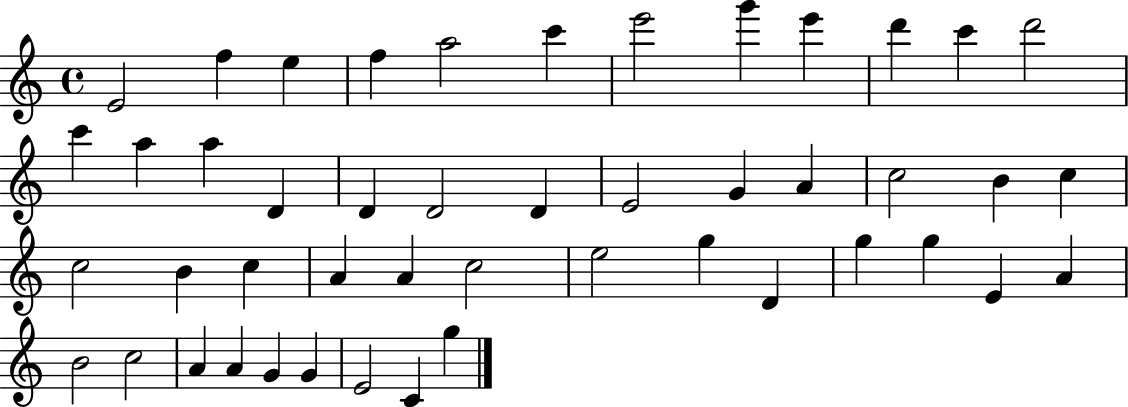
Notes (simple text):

E4/h F5/q E5/q F5/q A5/h C6/q E6/h G6/q E6/q D6/q C6/q D6/h C6/q A5/q A5/q D4/q D4/q D4/h D4/q E4/h G4/q A4/q C5/h B4/q C5/q C5/h B4/q C5/q A4/q A4/q C5/h E5/h G5/q D4/q G5/q G5/q E4/q A4/q B4/h C5/h A4/q A4/q G4/q G4/q E4/h C4/q G5/q